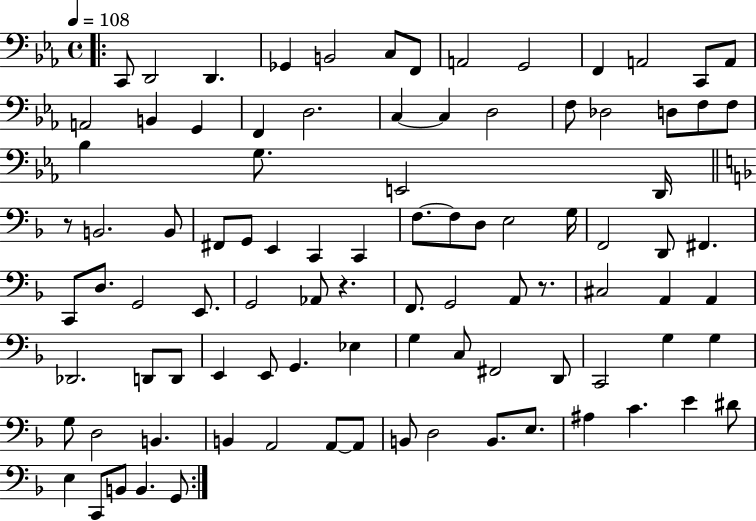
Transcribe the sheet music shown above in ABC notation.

X:1
T:
M:C
L:1/8
Q:1/4=108
K:Eb clef=bass
|: C,, D,,4 D,,3 | _G,,2 =B,,4 C, F,, | =A,,4 G,,4 | F,,2 =A,,4 C,, =A,, |
=A,,4 =B,,2 G,,2 | F,,2 D,6 | C,2- C,2 D,4 | F, _D,4 =D, F, F, |
B,2 G,3/2 =E,,4 D,,/2 ||
K:F clef=bass
z =B,,6 =B,, | ^F,, G,, E,,2 C,,2 C,,2 | F,3/2- F, D, E,4 G,/2 | F,,4 D,, ^F,,3 |
C,, D,3/2 G,,4 E,,3/2 | G,,4 _A,, z3 | F,,3/2 G,,4 A,, z3/2 | ^C,4 A,,2 A,,2 |
_D,,6 =D,, =D,, | E,,2 E,, G,,3 _E,2 | G,2 C, ^F,,4 D,, | C,,4 G,2 G,2 |
G, D,4 =B,,3 | =B,,2 A,,4 A,,- A,, | =B,, D,4 =B,,3/2 E,3/2 | ^A,2 C3 E2 ^D |
E,2 C,, =B,, =B,,3 G,, :|